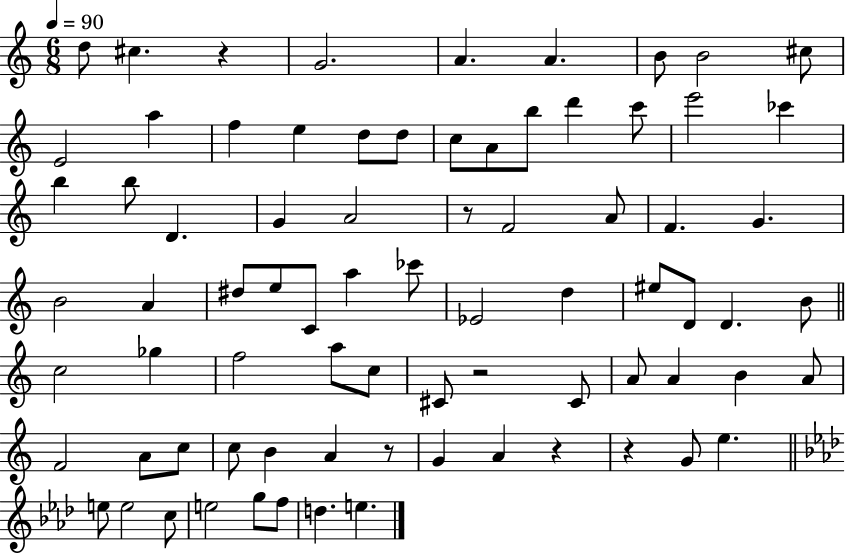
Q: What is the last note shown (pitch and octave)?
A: E5